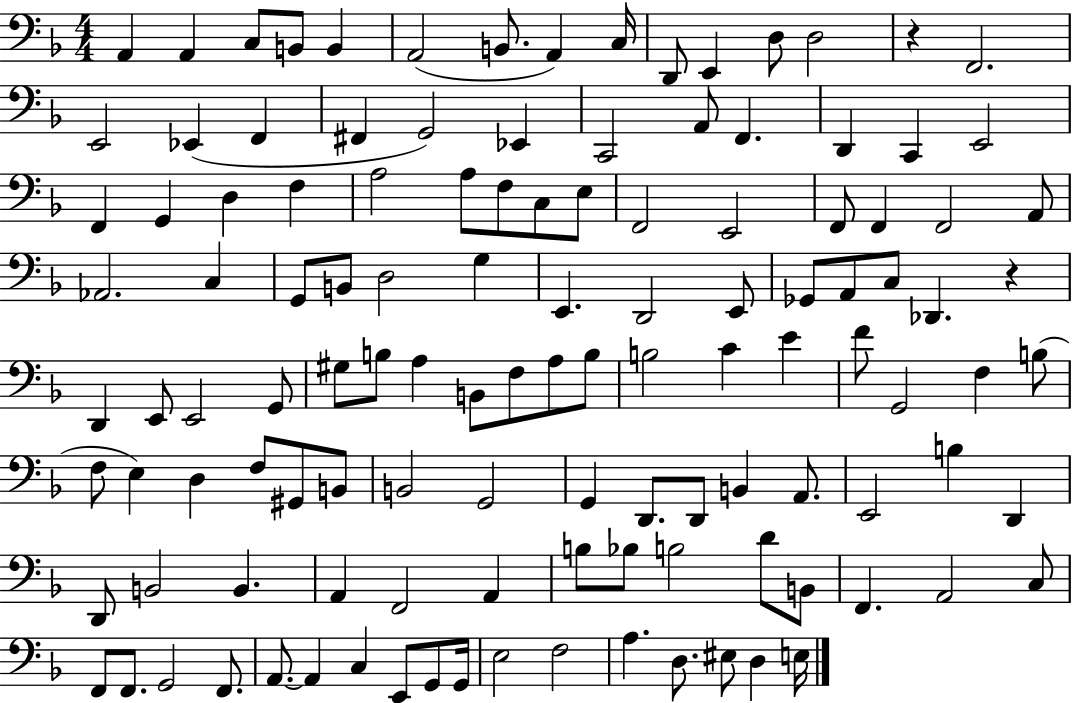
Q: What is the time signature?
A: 4/4